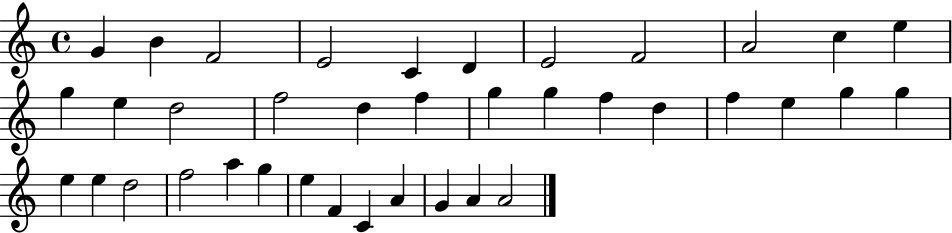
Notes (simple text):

G4/q B4/q F4/h E4/h C4/q D4/q E4/h F4/h A4/h C5/q E5/q G5/q E5/q D5/h F5/h D5/q F5/q G5/q G5/q F5/q D5/q F5/q E5/q G5/q G5/q E5/q E5/q D5/h F5/h A5/q G5/q E5/q F4/q C4/q A4/q G4/q A4/q A4/h